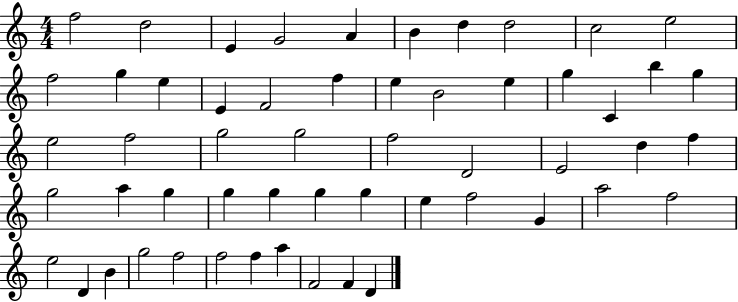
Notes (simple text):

F5/h D5/h E4/q G4/h A4/q B4/q D5/q D5/h C5/h E5/h F5/h G5/q E5/q E4/q F4/h F5/q E5/q B4/h E5/q G5/q C4/q B5/q G5/q E5/h F5/h G5/h G5/h F5/h D4/h E4/h D5/q F5/q G5/h A5/q G5/q G5/q G5/q G5/q G5/q E5/q F5/h G4/q A5/h F5/h E5/h D4/q B4/q G5/h F5/h F5/h F5/q A5/q F4/h F4/q D4/q